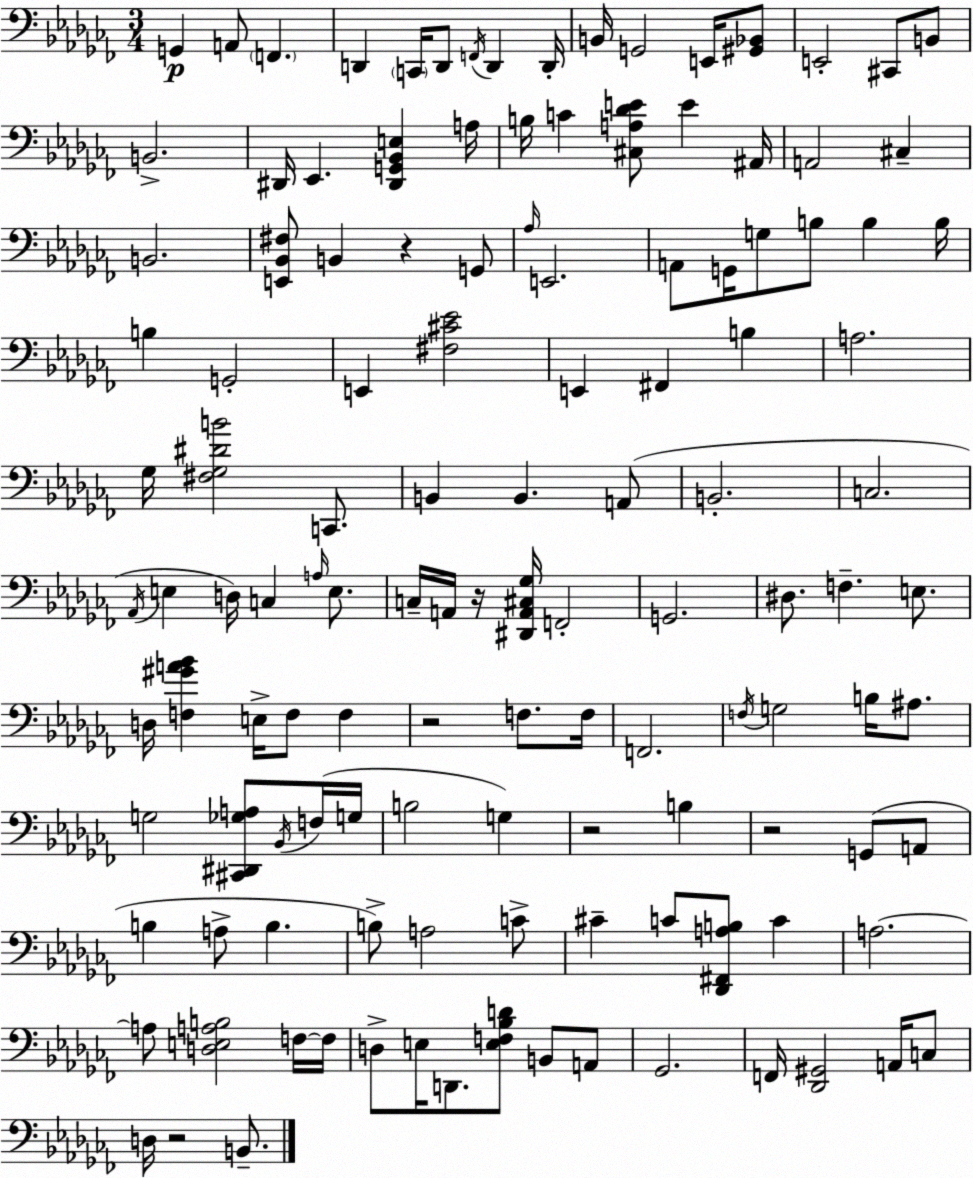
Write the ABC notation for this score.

X:1
T:
M:3/4
L:1/8
K:Abm clef=bass
!p!=G,,2 =A,, =F,,3 | =D,,2 =C,,/2 =D,, {/=F,,/2} =D,,2 .=D,,/2 | =B,,/2 =G,,4 =E,,/2 [^G,,_B,,] | .=E,,4 ^C,, =B,, |
!accent!=B,,6 | ^D,,/2 E,,3 [^D,,=G,,B,,=E,]2 =A,/2 | =B,/2 =C2 [^C,=A,D=E] =E2 ^A,,/2 | =A,,4 !tenuto!^C,2 |
=B,,6 | [=E,,B,,^F,] =B,,2 z2 =G,, | {A,/2} =E,,6 | =A,, =G,,/2 =G, =B, =B,2 =B,/2 |
=B,2 .=G,,4 | =E,,2 [^F,^C_E]4 | =E,,2 ^F,,2 =B,2 | =A,6 |
G,/2 [^F,G,^D=B]4 =C,,3/2 | =B,,2 =B,,3 (=A,, | .=B,,6 | =C,6 |
{/A,,/2} =E,2 =D,/2) =C,2 {=A,/2} =E,3/2 | !tenuto!=C,/2 =A,,/2 z/2 [^D,,=A,,^C,G,]/2 .=F,,4 | =G,,6 | ^D,3/2 !tenuto!=F,3 =E,3/2 |
=D,/2 [=F,^G=AB]2 !accent!=E,/2 =F, =F,2 | z4 =F,3/2 =F,/2 | =F,,6 | {/=F,/2} =G,4 =B,/2 ^A,3/2 |
=G,4 [^C,,^D,,_G,=A,] {/B,,/2} (=F,/2 =G,/2 | =B,4 =G,2) | z4 =B,2 | z4 (=G,, =A,, |
=B,2 !accent!=A, =B,3 | !accent!=B,) =A,4 !accent!=C | !tenuto!^C2 =C [D,,^F,,=A,=B,] =C2 | =A,6- |
=A, [=D,=E,=A,=B,]4 =F,/2- =F,/2 | !accent!=D, =E,/2 =D,,3/2 [=E,=F,B,=D] =B,, =A,, | G,,6 | =F,,/2 [D,,^G,,]4 =A,,/2 =C, |
=D,/2 z4 !tenuto!=B,,3/2 |]